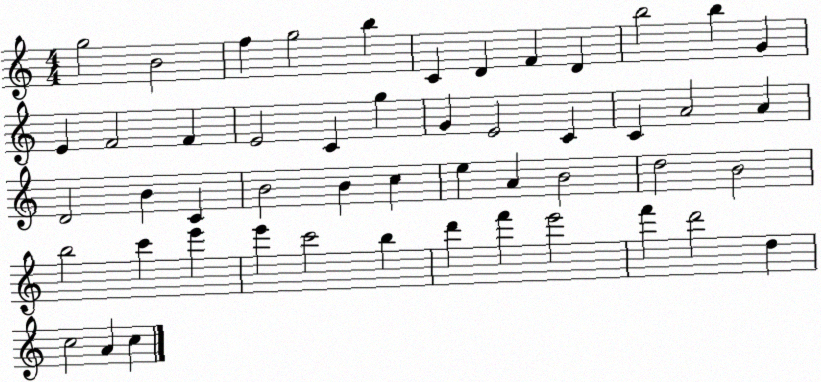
X:1
T:
M:4/4
L:1/8
K:C
g4 B4 | f2 g4 b2 | C2 D2 F2 D2 | b4 b2 G2 |
E2 F4 F2 | E4 C2 g2 | G2 E4 C2 | C2 A4 A2 |
D4 B2 C2 | B4 B2 c2 | e2 A2 B4 | d4 B4 |
b4 c'2 e'2 | e'2 c'4 b2 | d'2 f'2 e'4 | f'2 d'4 d2 |
c4 A2 c2 |]